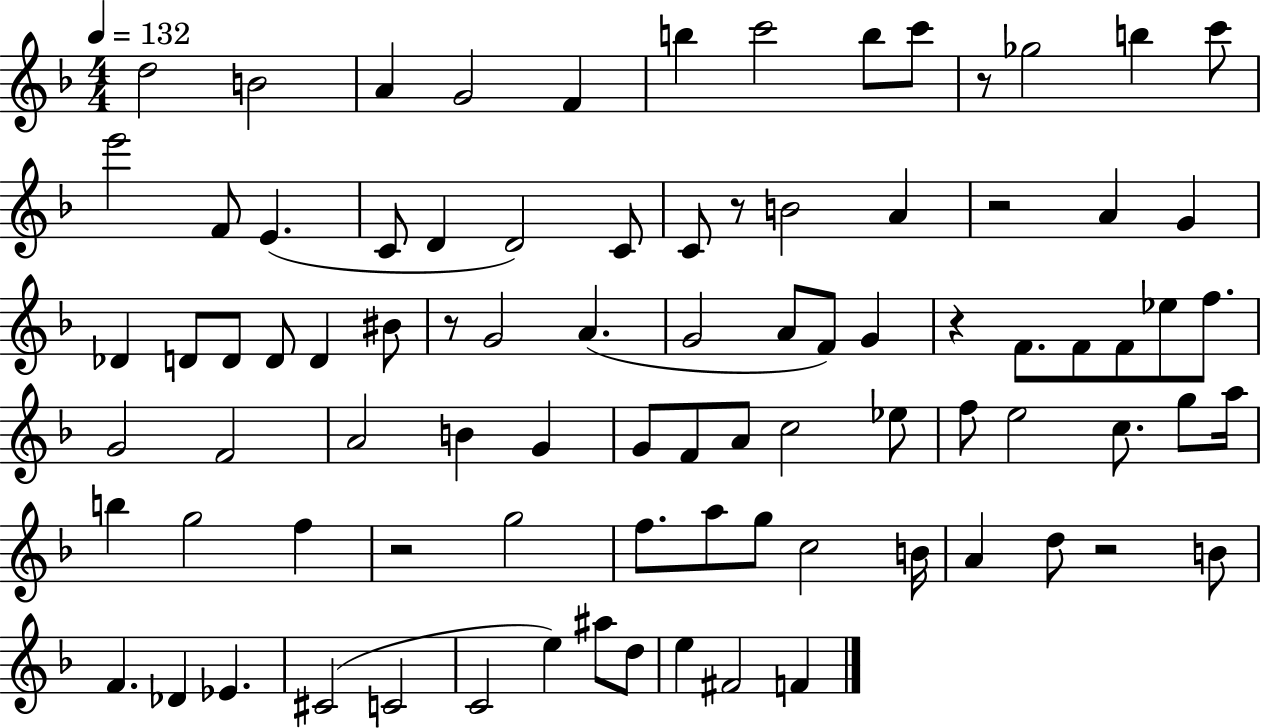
{
  \clef treble
  \numericTimeSignature
  \time 4/4
  \key f \major
  \tempo 4 = 132
  d''2 b'2 | a'4 g'2 f'4 | b''4 c'''2 b''8 c'''8 | r8 ges''2 b''4 c'''8 | \break e'''2 f'8 e'4.( | c'8 d'4 d'2) c'8 | c'8 r8 b'2 a'4 | r2 a'4 g'4 | \break des'4 d'8 d'8 d'8 d'4 bis'8 | r8 g'2 a'4.( | g'2 a'8 f'8) g'4 | r4 f'8. f'8 f'8 ees''8 f''8. | \break g'2 f'2 | a'2 b'4 g'4 | g'8 f'8 a'8 c''2 ees''8 | f''8 e''2 c''8. g''8 a''16 | \break b''4 g''2 f''4 | r2 g''2 | f''8. a''8 g''8 c''2 b'16 | a'4 d''8 r2 b'8 | \break f'4. des'4 ees'4. | cis'2( c'2 | c'2 e''4) ais''8 d''8 | e''4 fis'2 f'4 | \break \bar "|."
}